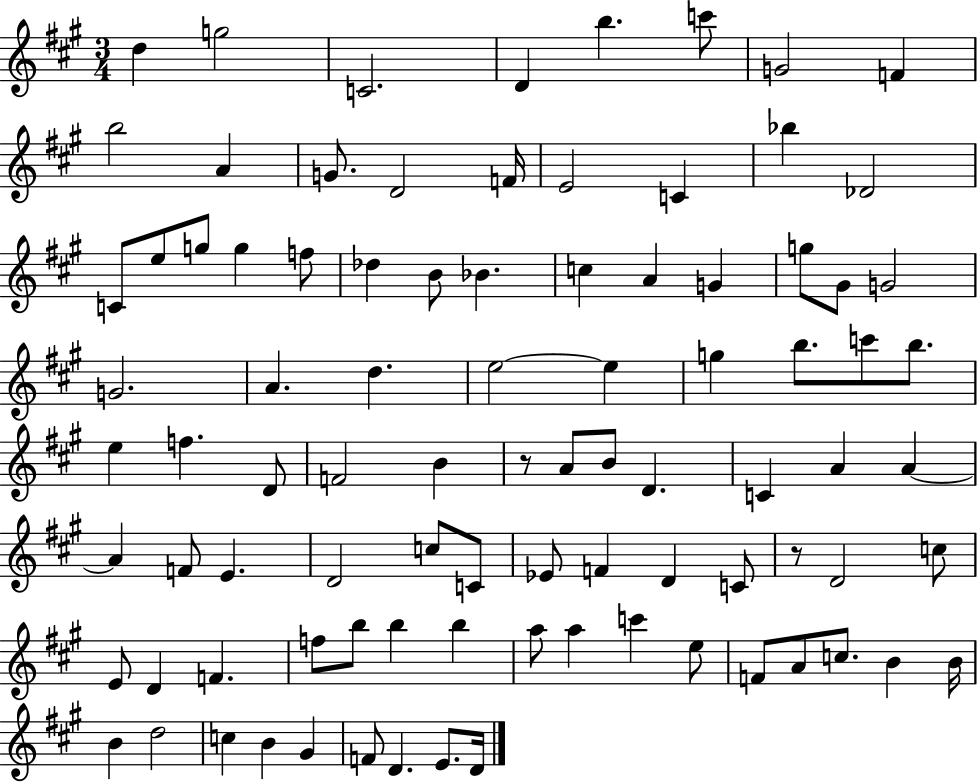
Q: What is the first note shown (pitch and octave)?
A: D5